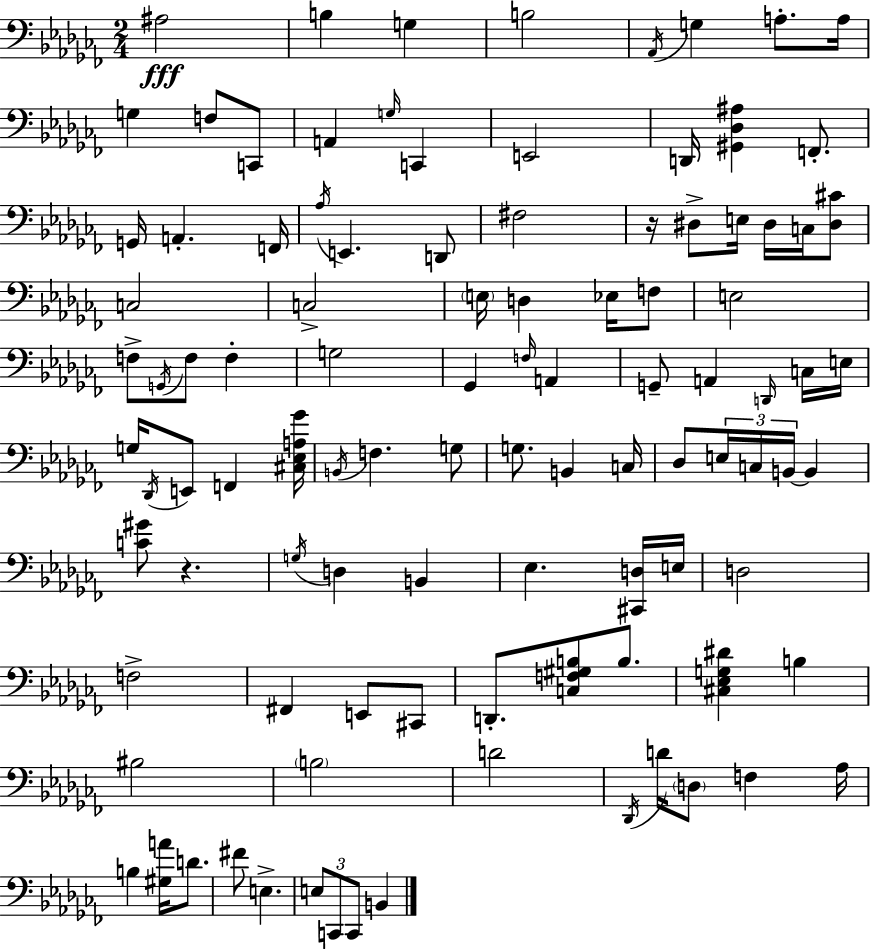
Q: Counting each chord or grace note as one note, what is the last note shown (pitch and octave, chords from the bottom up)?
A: B2